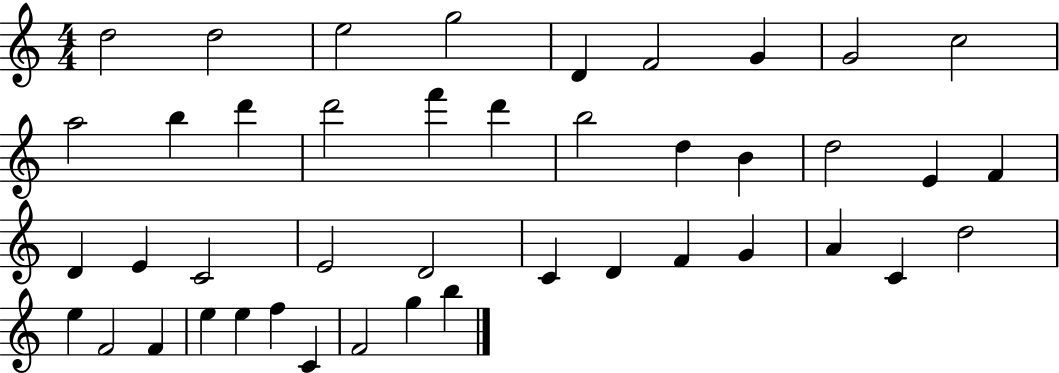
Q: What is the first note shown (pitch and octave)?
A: D5